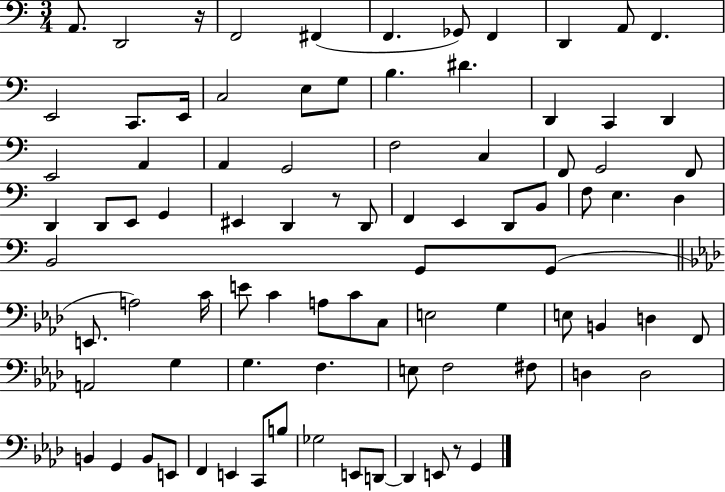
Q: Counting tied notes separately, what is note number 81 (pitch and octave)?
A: D2